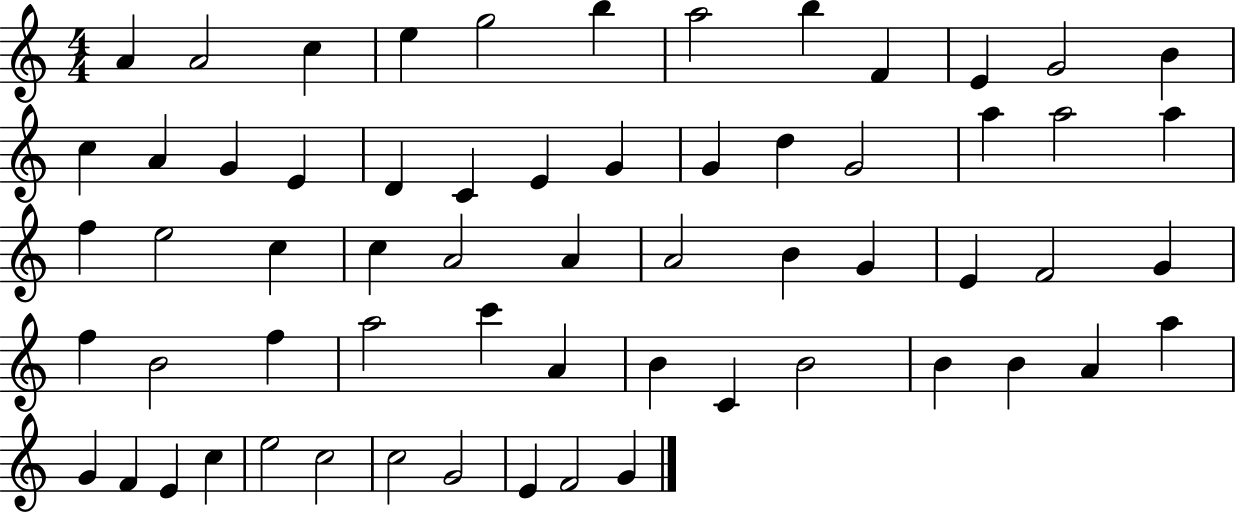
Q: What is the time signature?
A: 4/4